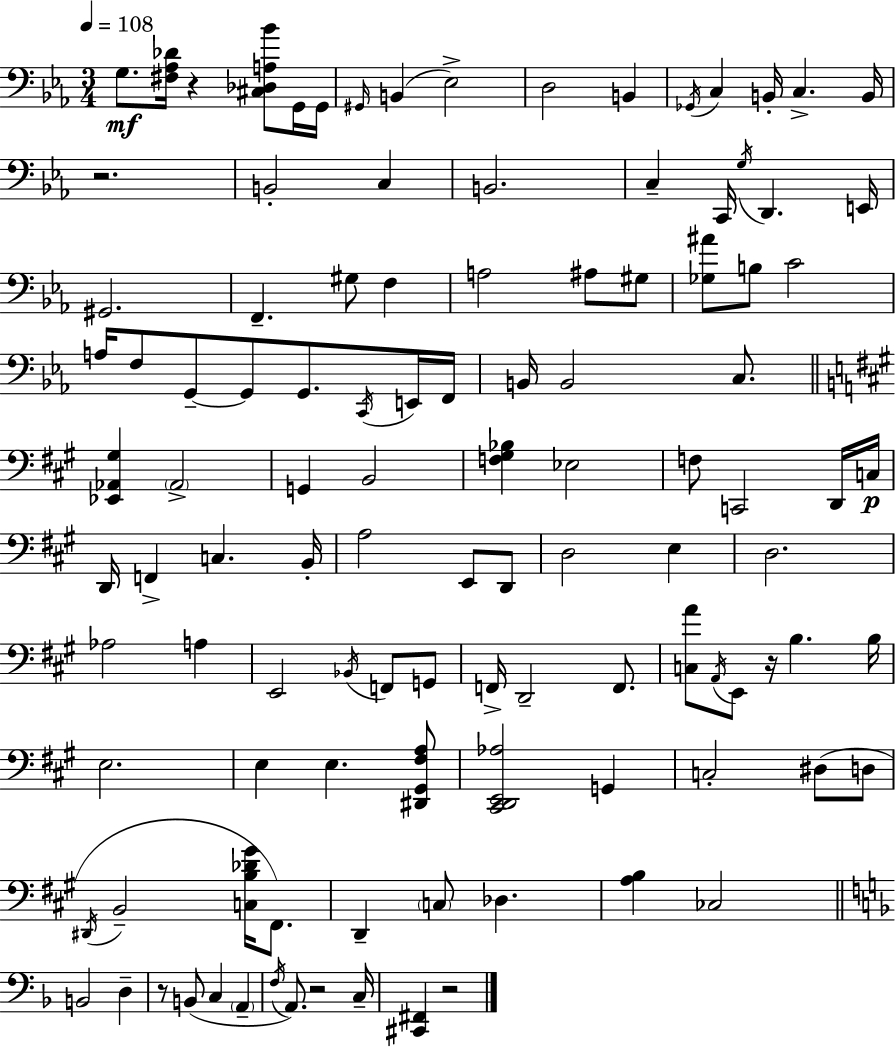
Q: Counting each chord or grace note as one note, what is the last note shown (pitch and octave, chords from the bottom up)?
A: [C#2,F#2]